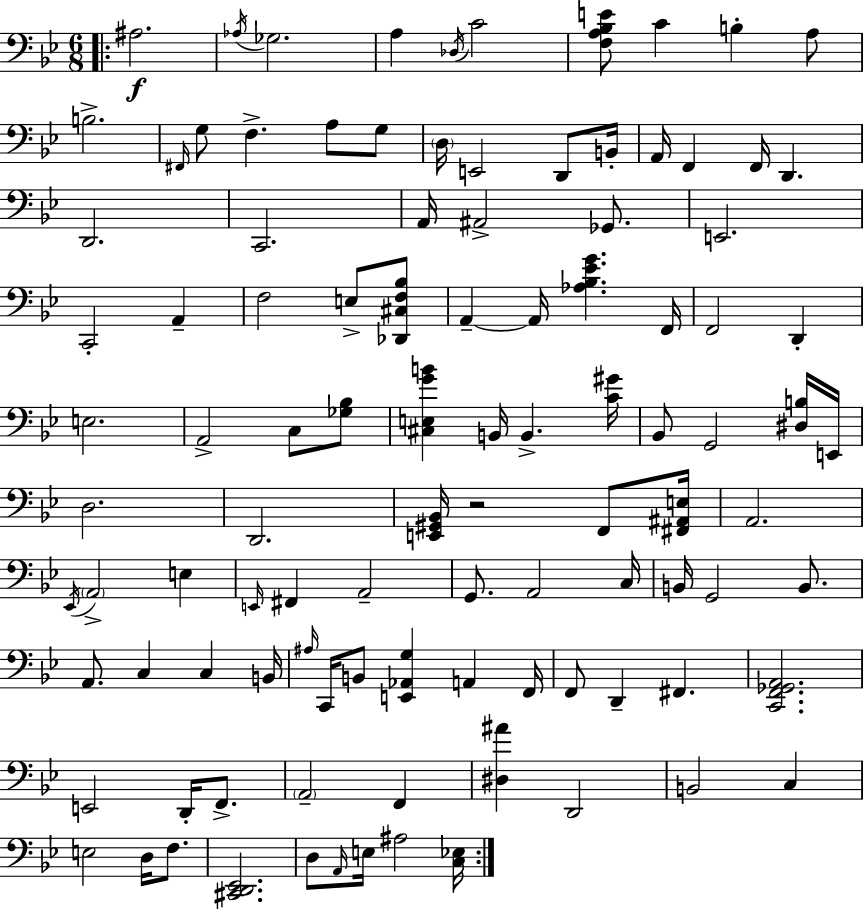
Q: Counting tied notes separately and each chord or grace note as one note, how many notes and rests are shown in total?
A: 104